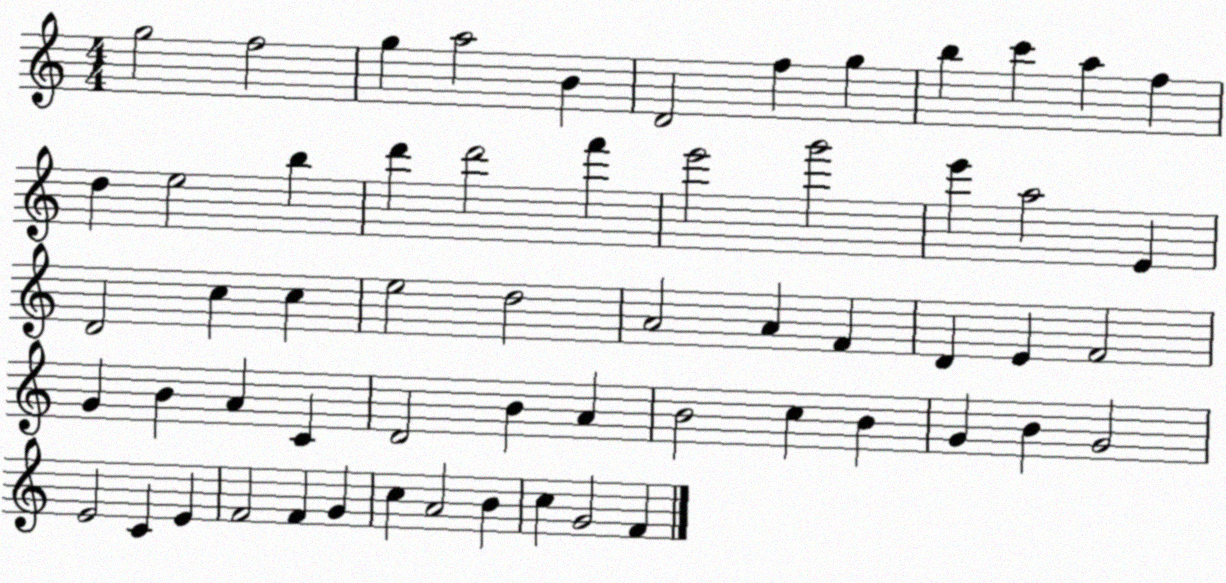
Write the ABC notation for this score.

X:1
T:
M:4/4
L:1/8
K:C
g4 f4 | g2 a4 B2 | D4 f2 g2 | b2 c'2 a2 f2 |
d2 e4 b2 | d'2 d'4 f'2 | e'4 g'4 | e'2 a4 E2 |
D4 c2 c2 | e4 d4 | A4 A2 F2 | D2 E2 F4 |
G2 B2 A2 C2 | D4 B2 A2 | B4 c2 B2 | G2 B2 G4 |
E4 C2 E2 | F4 F2 G2 | c2 A4 B2 | c2 G4 F2 |]